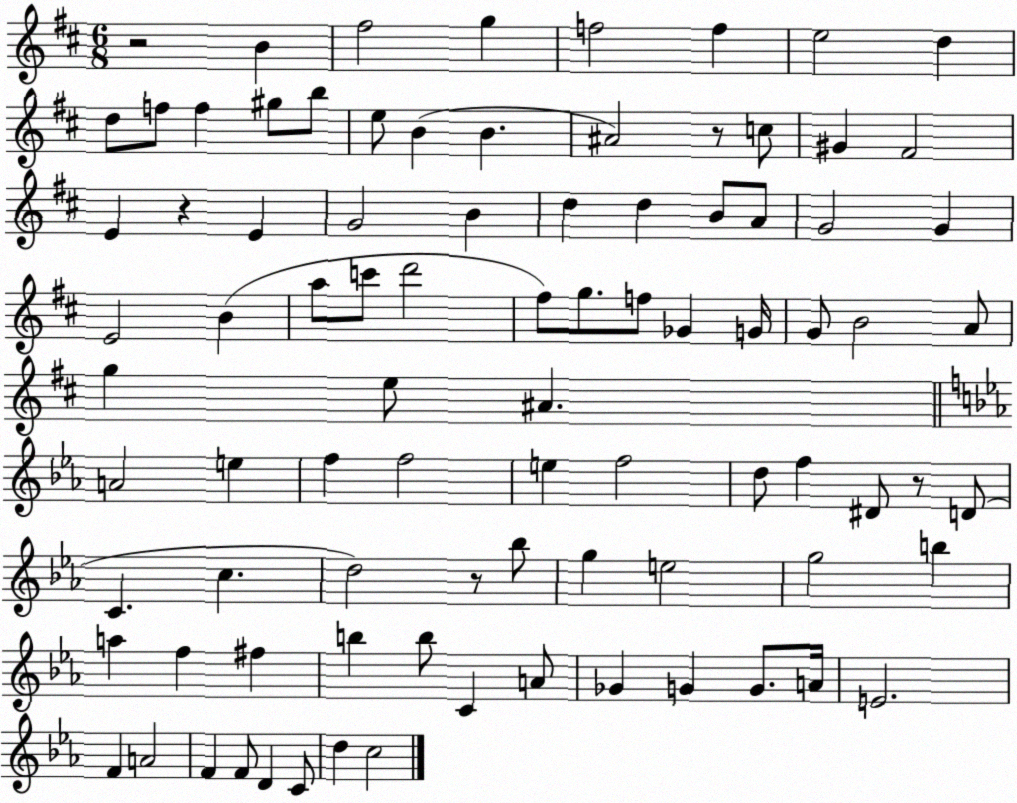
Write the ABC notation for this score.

X:1
T:
M:6/8
L:1/8
K:D
z4 B2 | f4 g2 | =f4 =f2 | e4 d2 |
d =f =f2 ^g b | e (B2 B3 | ^A4) z =c | ^G2 F4 |
E2 z2 E2 | G4 B2 | d2 d2 B A | G4 G2 |
E4 (B2 | a =c' d'4 | f) g3/2 =f _G2 =G/2 | G B4 A |
g2 e ^A3 ||
K:Eb
=A4 =e2 | f2 f4 | =e2 f4 | d f2 ^D z (=D |
C3 c3 | d4) z b | g2 =e4 | g4 =b2 |
=a2 f2 ^f2 | =b2 =b C2 =A | _G2 =G2 =G3/2 =A/2 | =E6 |
F2 =A4 | F2 F D2 C | d2 c4 |]